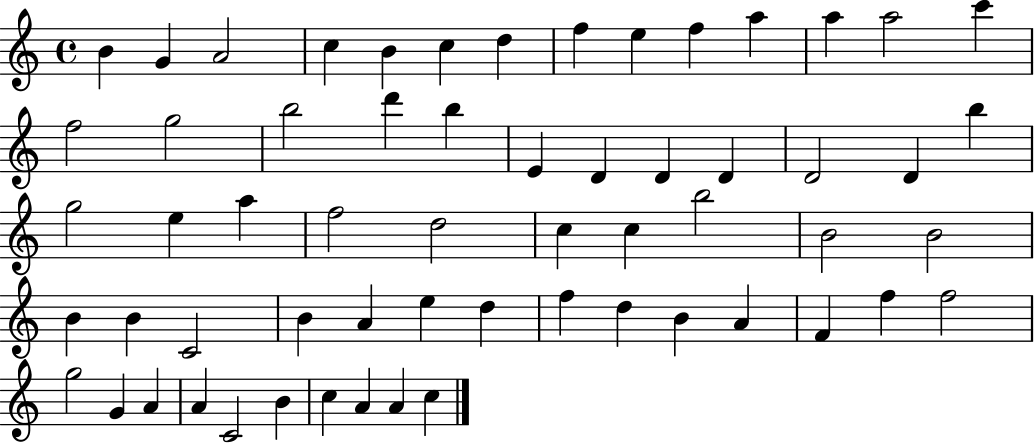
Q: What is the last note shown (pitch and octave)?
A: C5